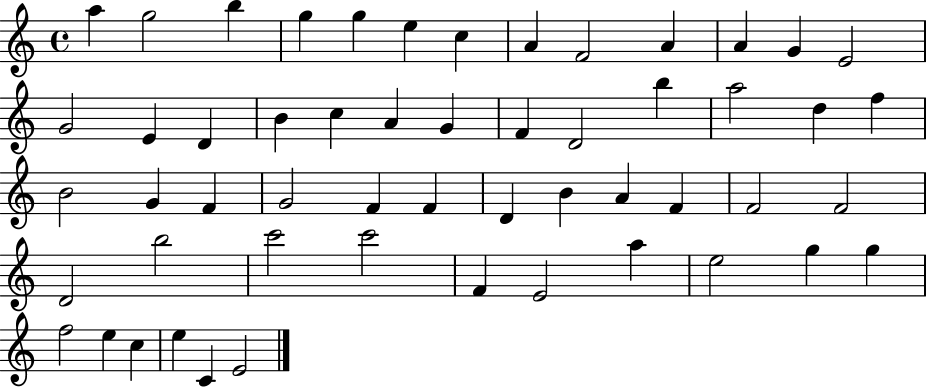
X:1
T:
M:C
L:1/8
K:C
a2 g4 b2 | g2 g2 e2 c2 | A2 F4 A2 | A2 G2 E4 |
G4 E2 D2 | B2 c2 A2 G2 | F2 D4 b2 | a4 d2 f2 |
B4 G2 F2 | G4 F2 F2 | D2 B2 A2 F2 | F4 F4 |
D4 b4 | c'4 c'4 | F2 E4 a2 | e4 g2 g2 |
f4 e2 c2 | e2 C2 E4 |]